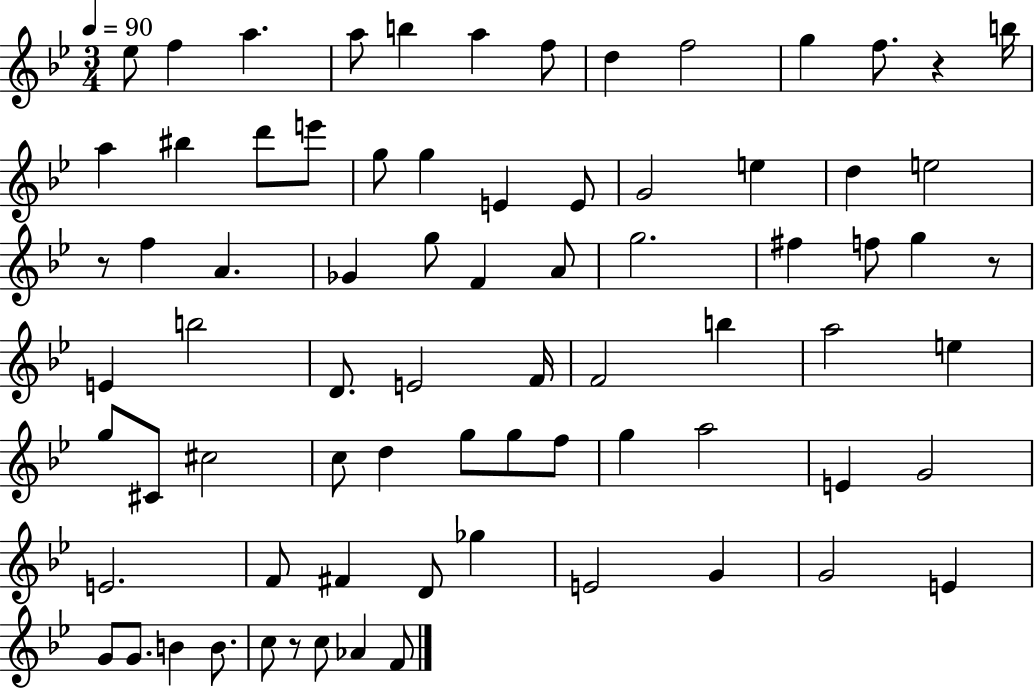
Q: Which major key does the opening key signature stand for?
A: Bb major